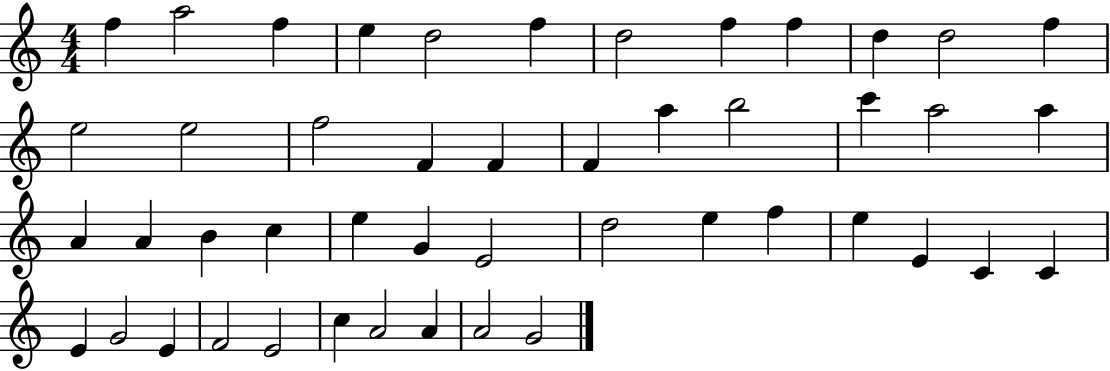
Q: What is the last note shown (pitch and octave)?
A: G4